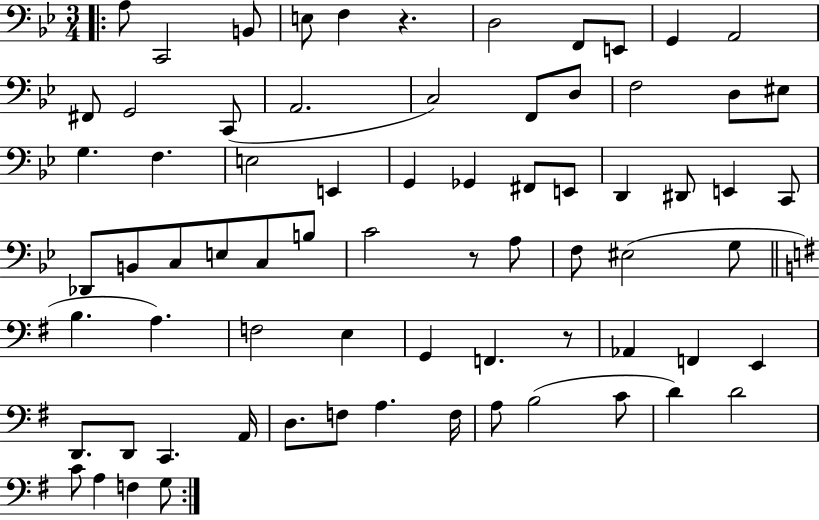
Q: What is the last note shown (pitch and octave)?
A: G3